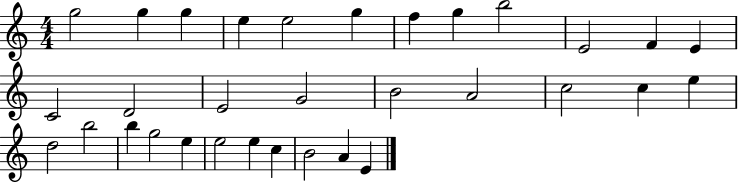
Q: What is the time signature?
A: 4/4